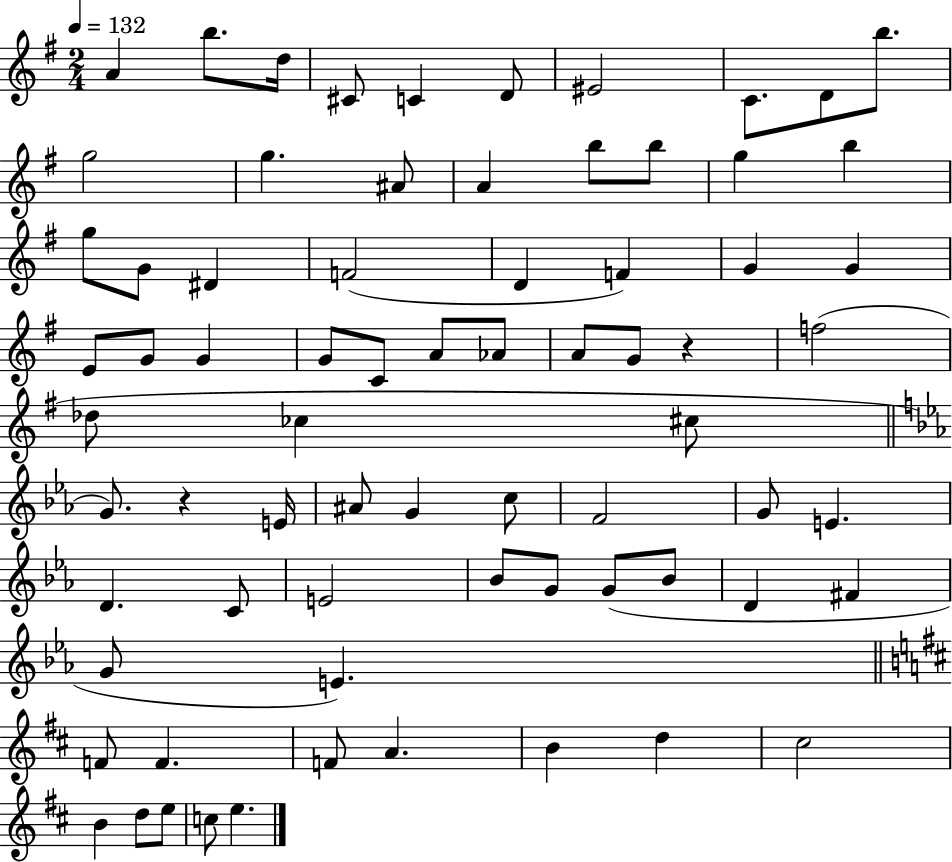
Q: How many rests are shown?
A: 2